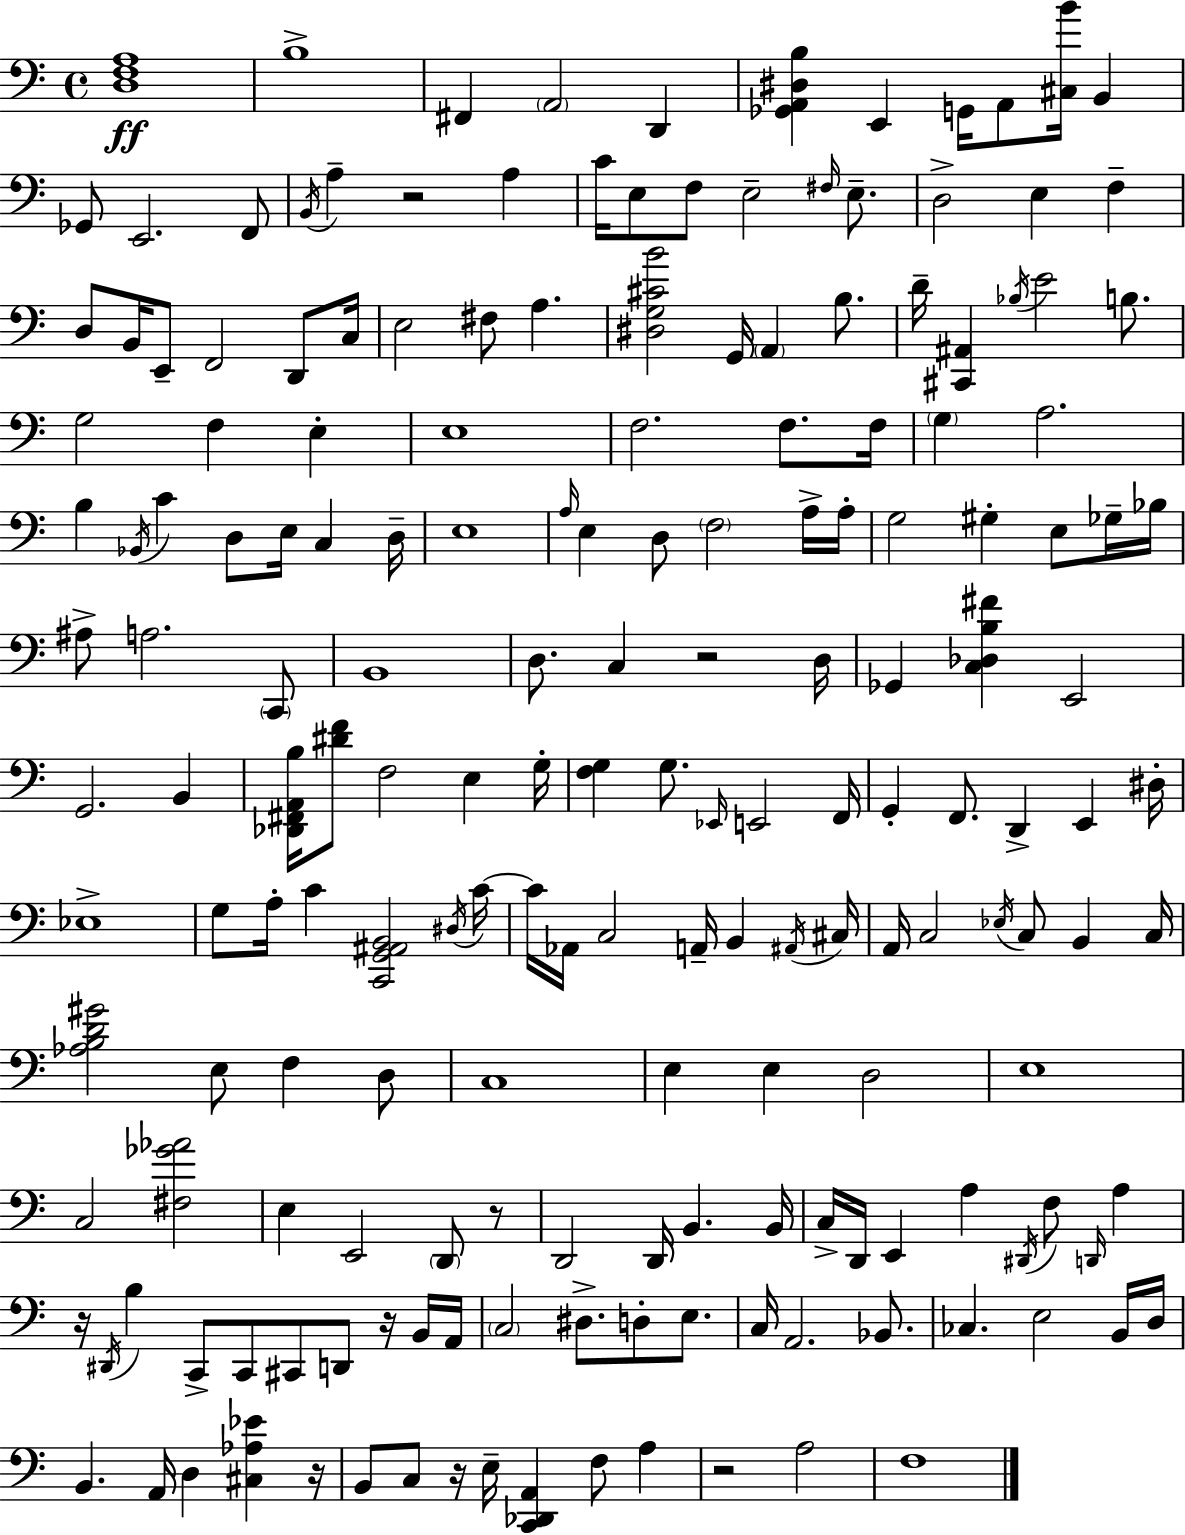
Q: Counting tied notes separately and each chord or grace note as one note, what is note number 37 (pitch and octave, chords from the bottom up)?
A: G2